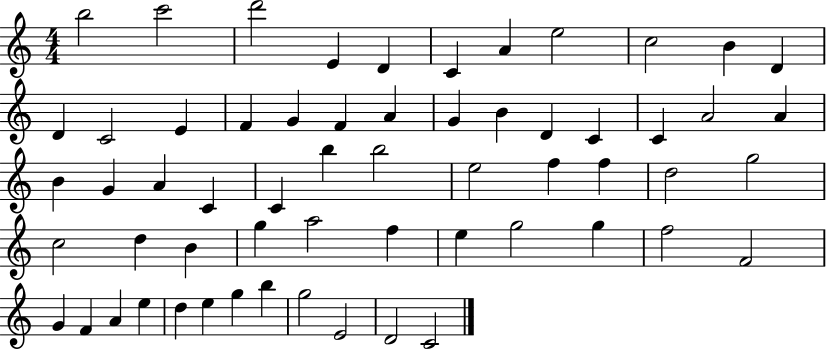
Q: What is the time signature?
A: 4/4